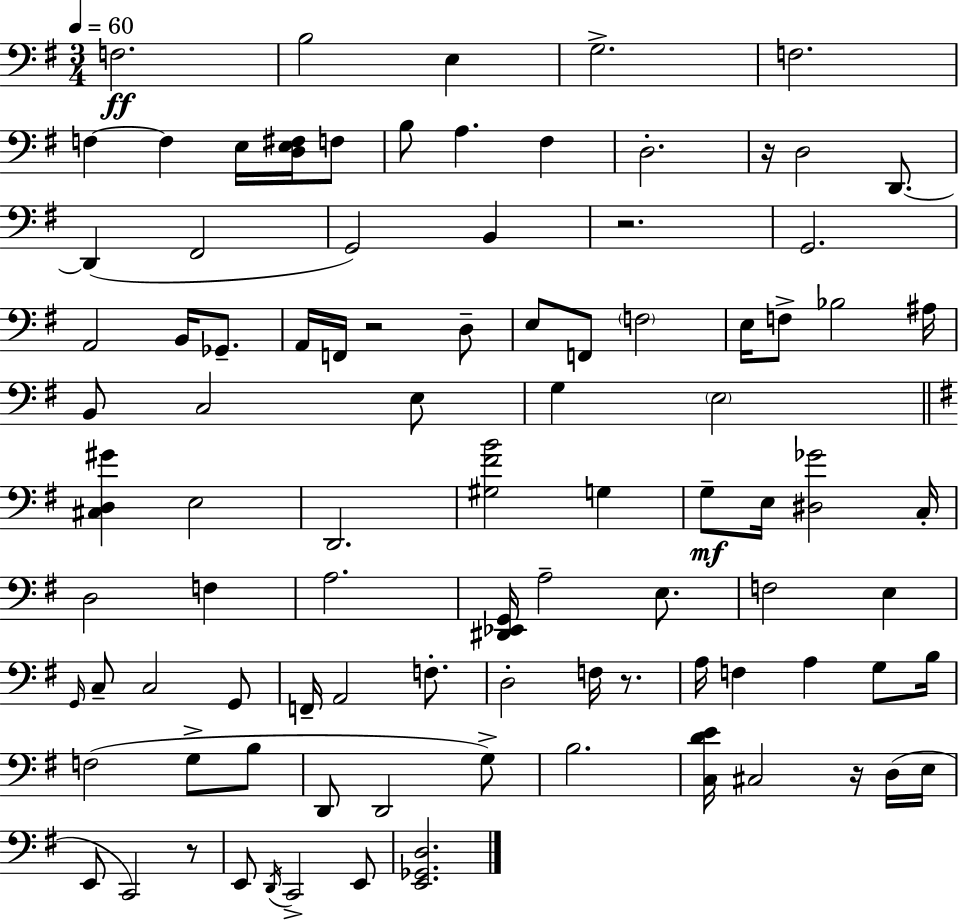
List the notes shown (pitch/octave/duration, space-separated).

F3/h. B3/h E3/q G3/h. F3/h. F3/q F3/q E3/s [D3,E3,F#3]/s F3/e B3/e A3/q. F#3/q D3/h. R/s D3/h D2/e. D2/q F#2/h G2/h B2/q R/h. G2/h. A2/h B2/s Gb2/e. A2/s F2/s R/h D3/e E3/e F2/e F3/h E3/s F3/e Bb3/h A#3/s B2/e C3/h E3/e G3/q E3/h [C#3,D3,G#4]/q E3/h D2/h. [G#3,F#4,B4]/h G3/q G3/e E3/s [D#3,Gb4]/h C3/s D3/h F3/q A3/h. [D#2,Eb2,G2]/s A3/h E3/e. F3/h E3/q {G2/s} C3/e C3/h G2/e F2/s A2/h F3/e. D3/h F3/s R/e. A3/s F3/q A3/q G3/e B3/s F3/h G3/e B3/e D2/e D2/h G3/e B3/h. [C3,D4,E4]/s C#3/h R/s D3/s E3/s E2/e C2/h R/e E2/e {D2/s} C2/h E2/e [E2,Gb2,D3]/h.